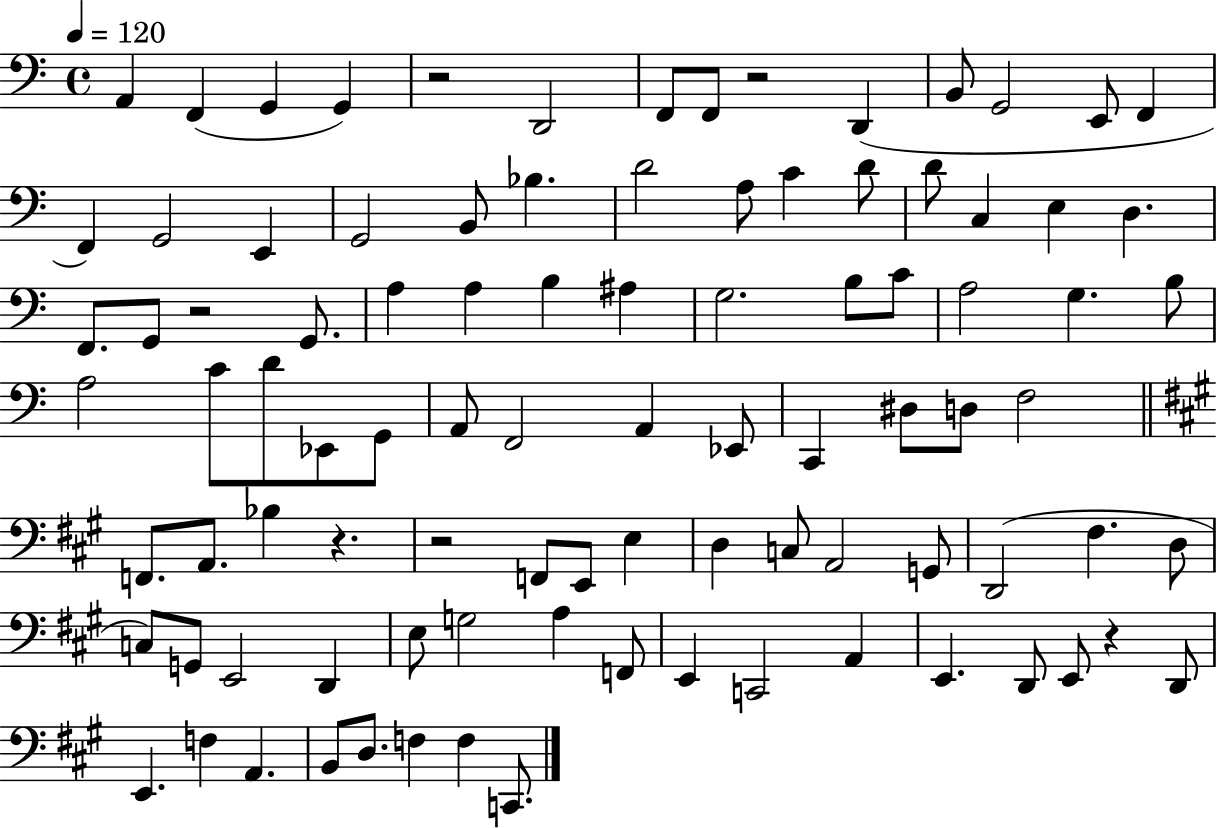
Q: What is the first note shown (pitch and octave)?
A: A2